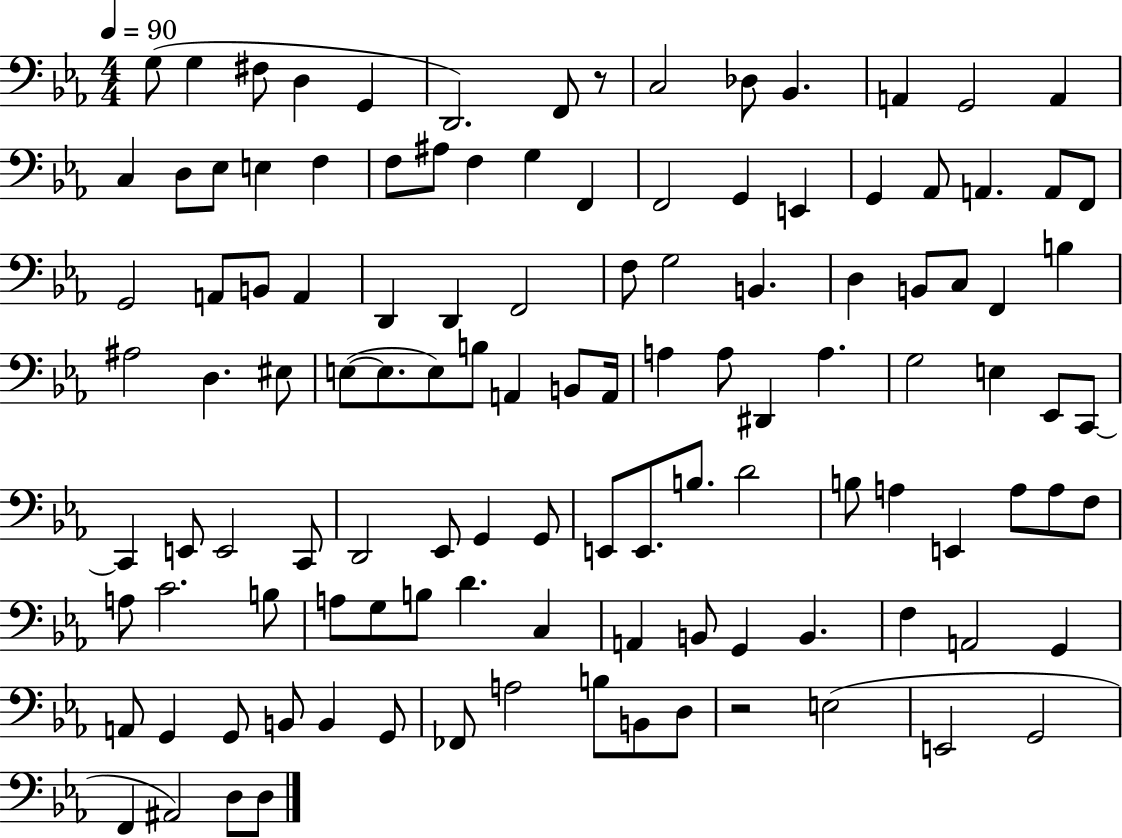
X:1
T:
M:4/4
L:1/8
Q:1/4=90
K:Eb clef=bass
(G, G,2 ^F, D,2 G,,2 | D,,6) F,, z | C,4 _D, B,,3 | =A,,2 G,,4 =A,,2 |
C,2 D, E, =E,2 F,2 | F, ^A, F,2 G,2 F,,2 | F,,4 G,,2 =E,,2 | G,,2 A,, =A,,3 =A,, F,, |
G,,4 =A,, =B,, =A,,2 | D,,2 D,,2 F,,4 | F, G,4 =B,,3 | D,2 =B,, C, F,,2 =B,2 |
^A,4 D,3 ^E, | (=E,- =E,3/2 =E,) =B, =A,,2 =B,, =A,,/2 | =A,2 =A, ^D,,2 =A,3 | G,4 =E,2 _E,, C,,- |
C,,2 =E,, =E,,4 C,, | D,,4 E,, G,,2 G,, | =E,, =E,,3/2 =B,3/2 D4 | =B, =A,2 =E,,2 =A, =A, F, |
=A, C6 =B, | =A, G, =B, D3 C,2 | =A,,2 =B,, G,,2 =B,,3 | F,2 =A,,4 G,,2 |
=A,, G,,2 G,, =B,, =B,,2 G,, | _F,, =A,4 =B, =B,, D, | z4 (=E,4 | =E,,4 G,,4 |
F,,2 ^A,,4) D, D, |]